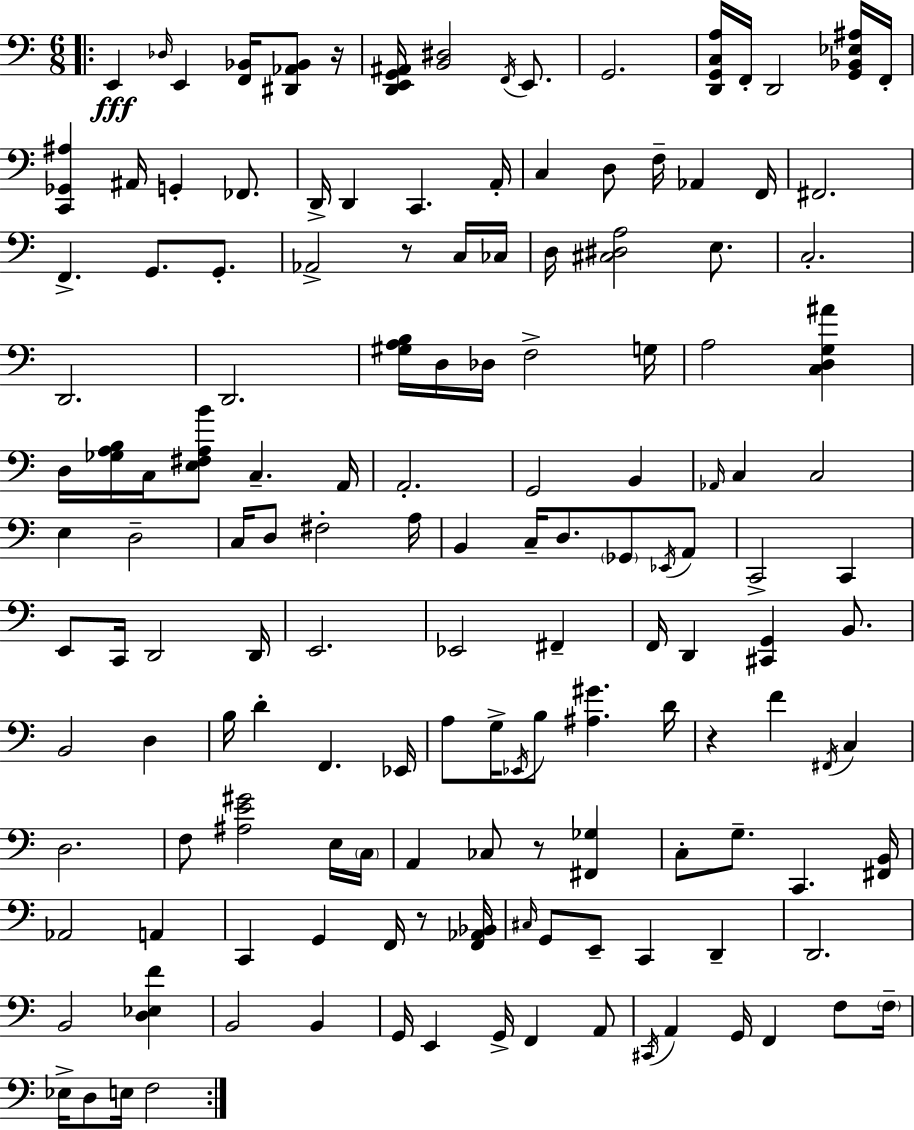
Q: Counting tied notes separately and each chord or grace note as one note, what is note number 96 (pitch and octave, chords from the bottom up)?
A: [A#3,G#4]